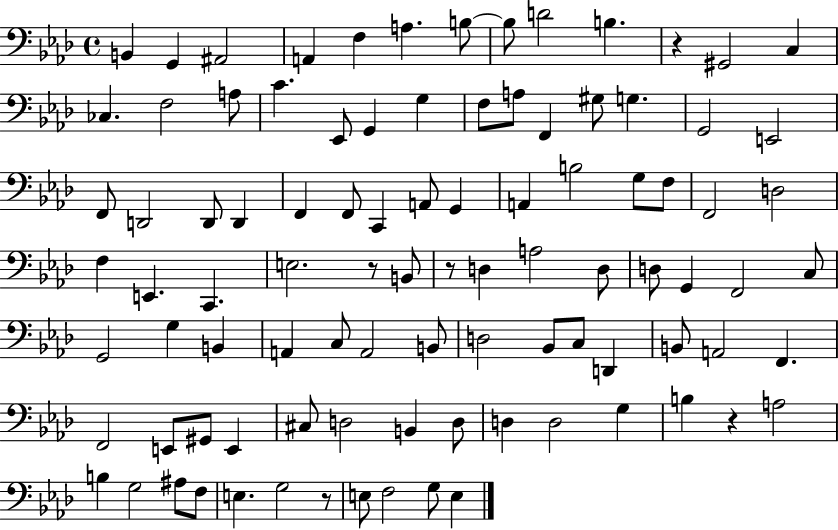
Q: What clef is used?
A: bass